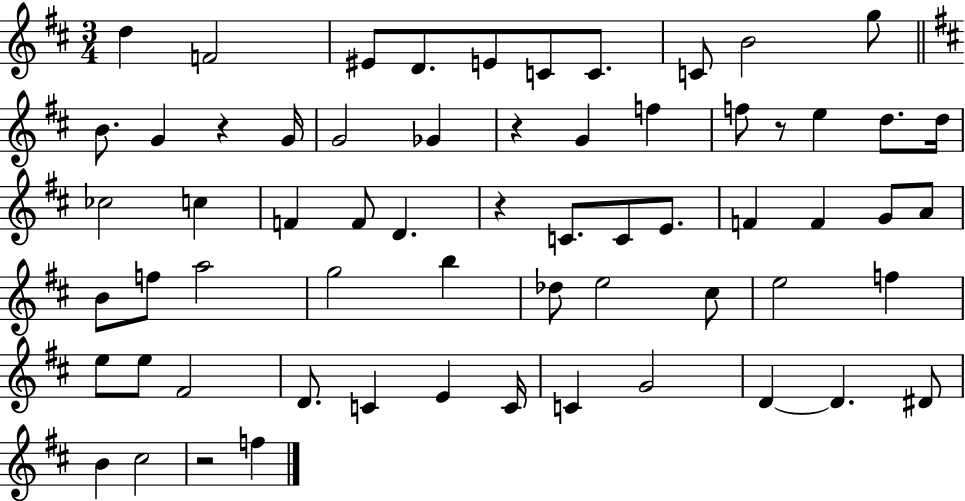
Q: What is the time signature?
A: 3/4